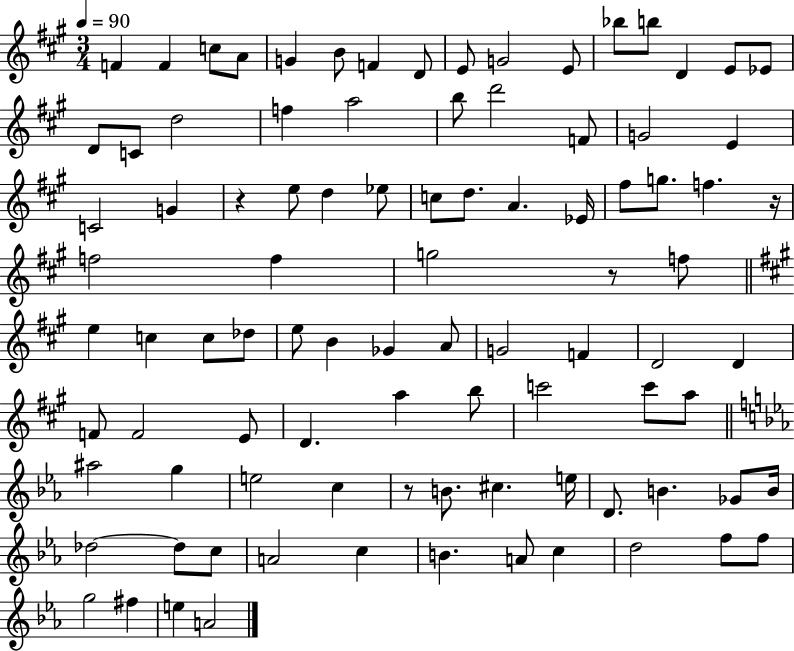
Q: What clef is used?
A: treble